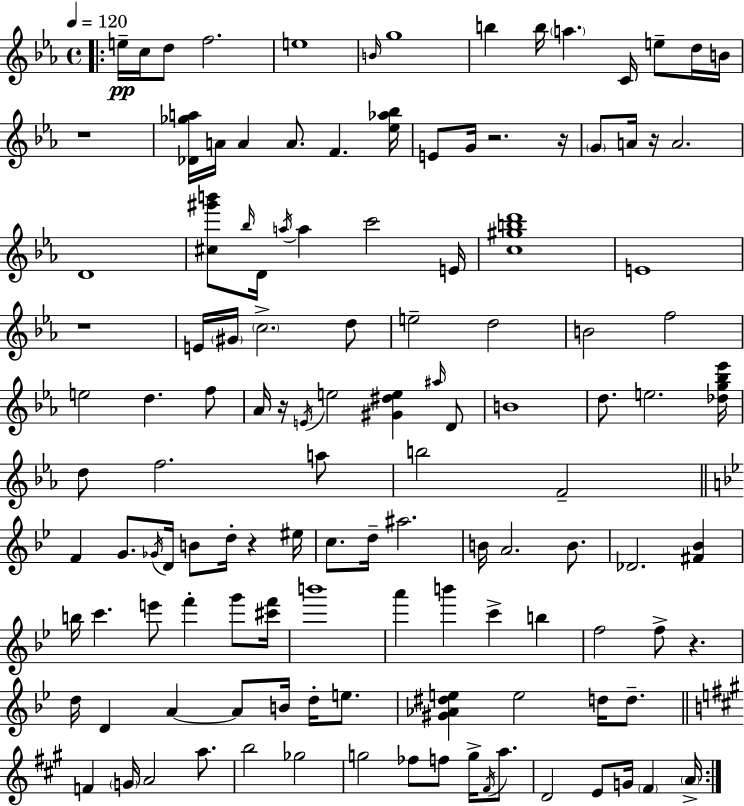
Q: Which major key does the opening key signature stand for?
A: Eb major